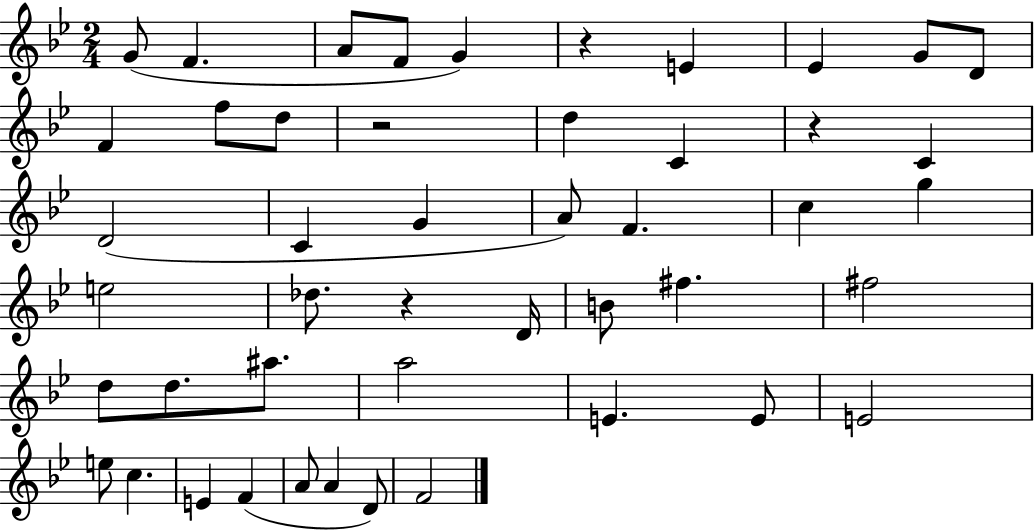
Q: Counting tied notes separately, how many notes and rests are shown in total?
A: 47